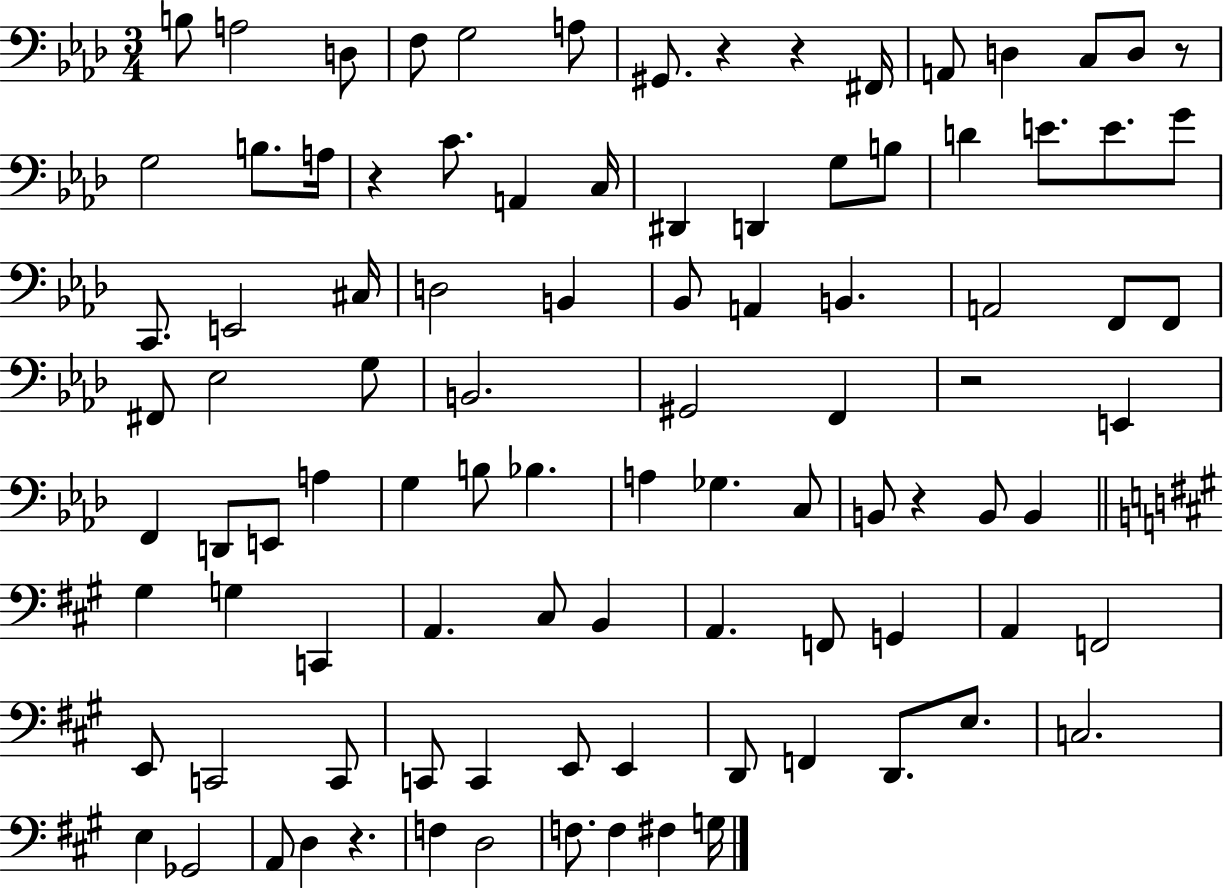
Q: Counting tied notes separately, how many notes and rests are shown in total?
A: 97